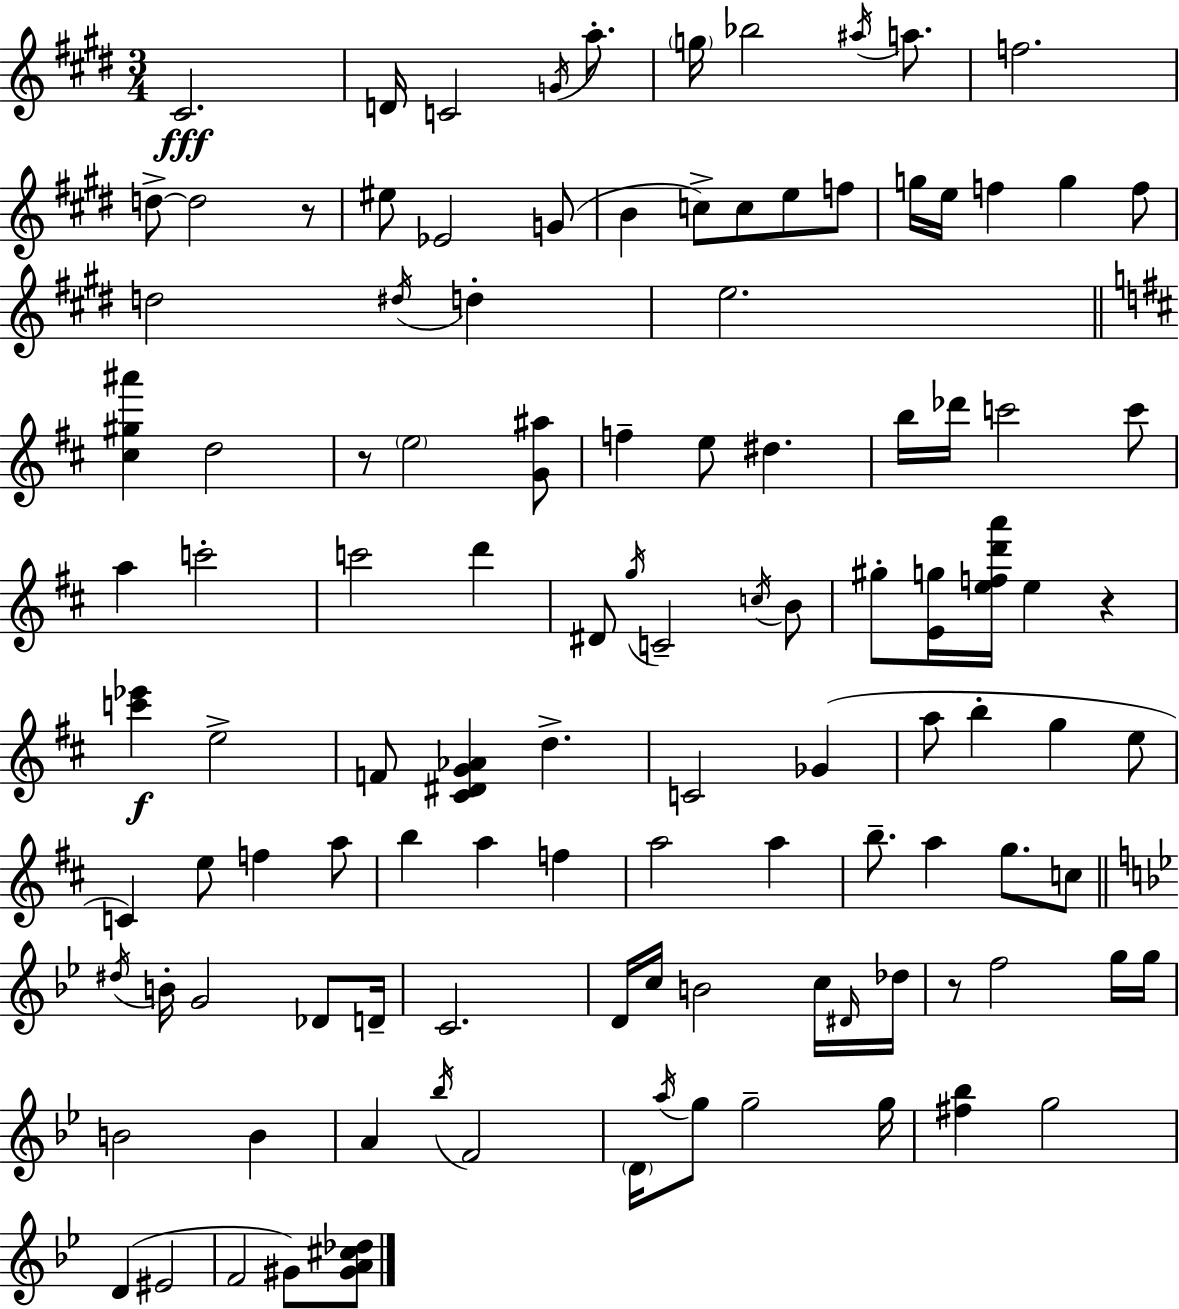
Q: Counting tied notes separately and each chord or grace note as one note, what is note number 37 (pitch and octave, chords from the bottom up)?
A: B5